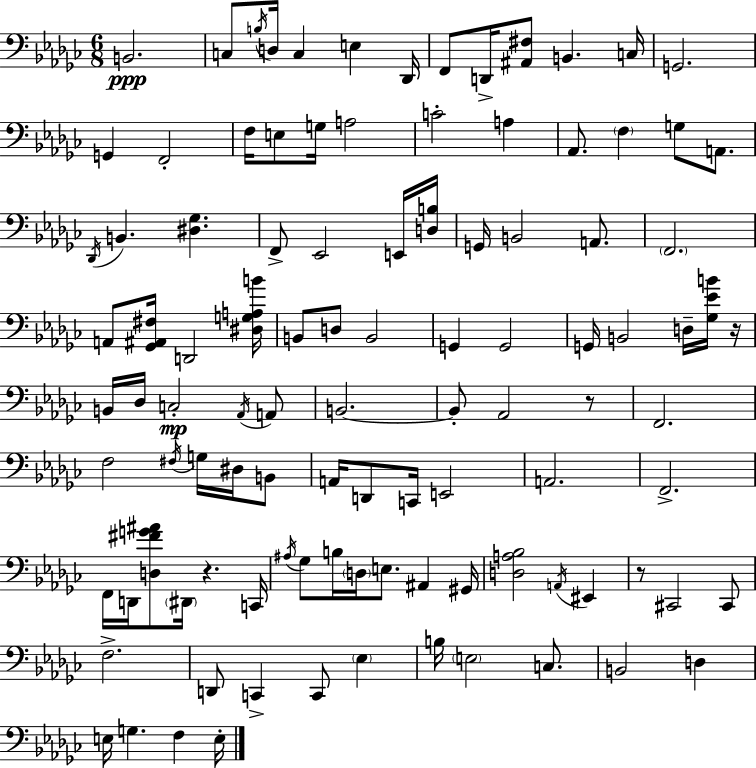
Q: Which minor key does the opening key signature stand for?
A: Eb minor